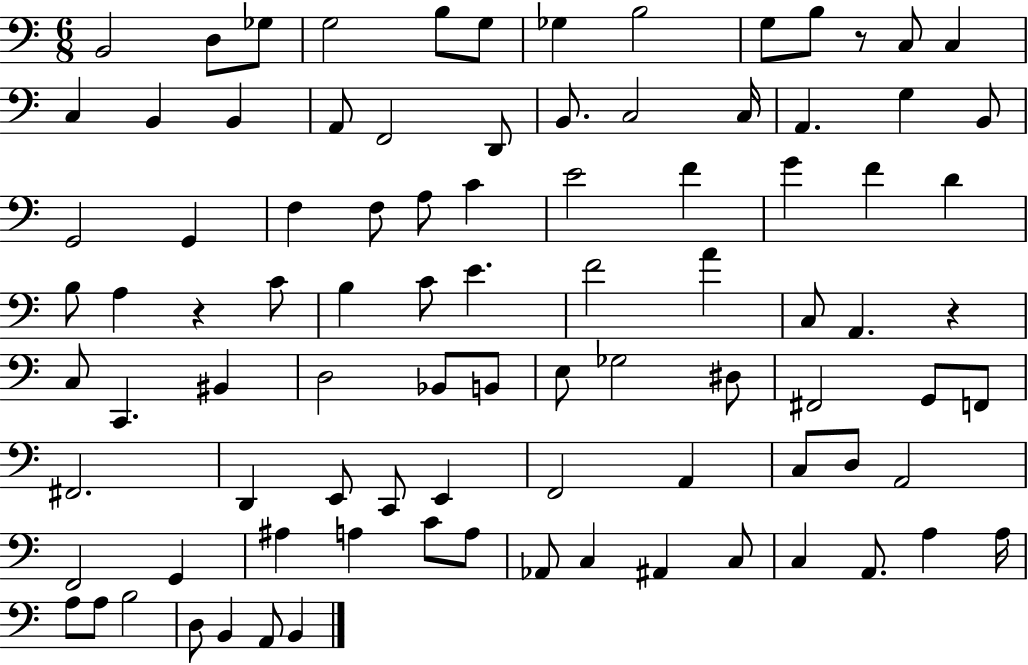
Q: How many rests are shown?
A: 3